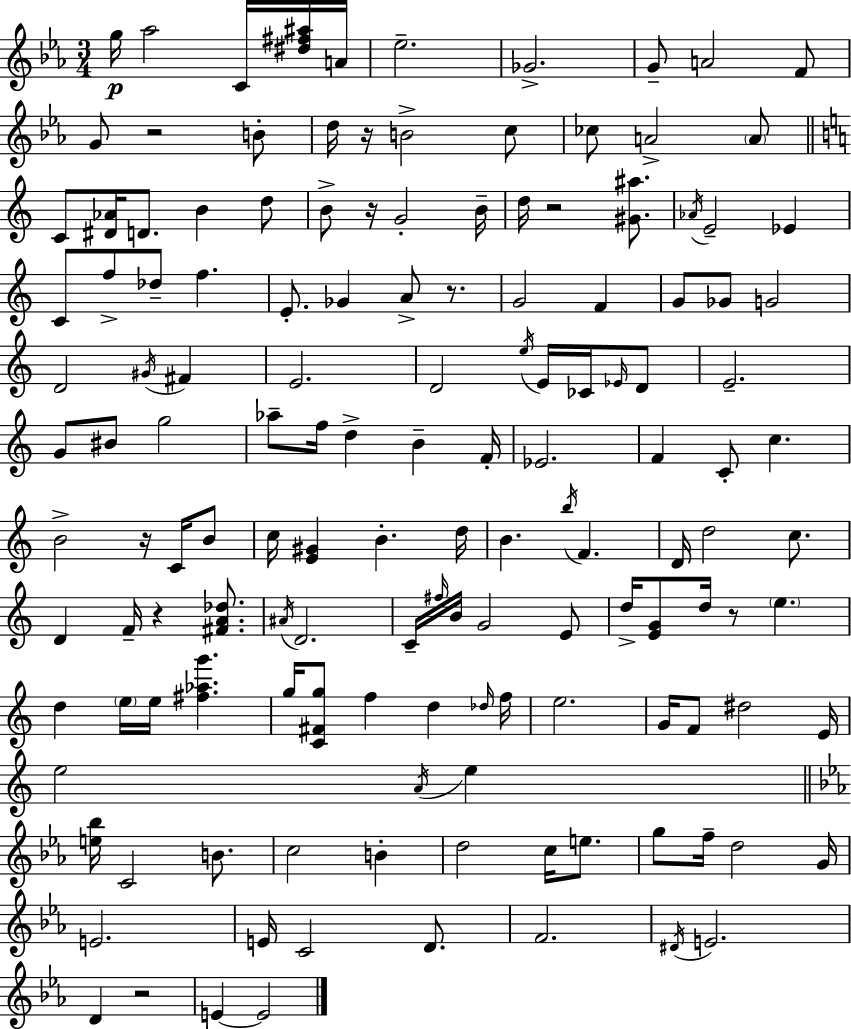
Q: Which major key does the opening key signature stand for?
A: Eb major